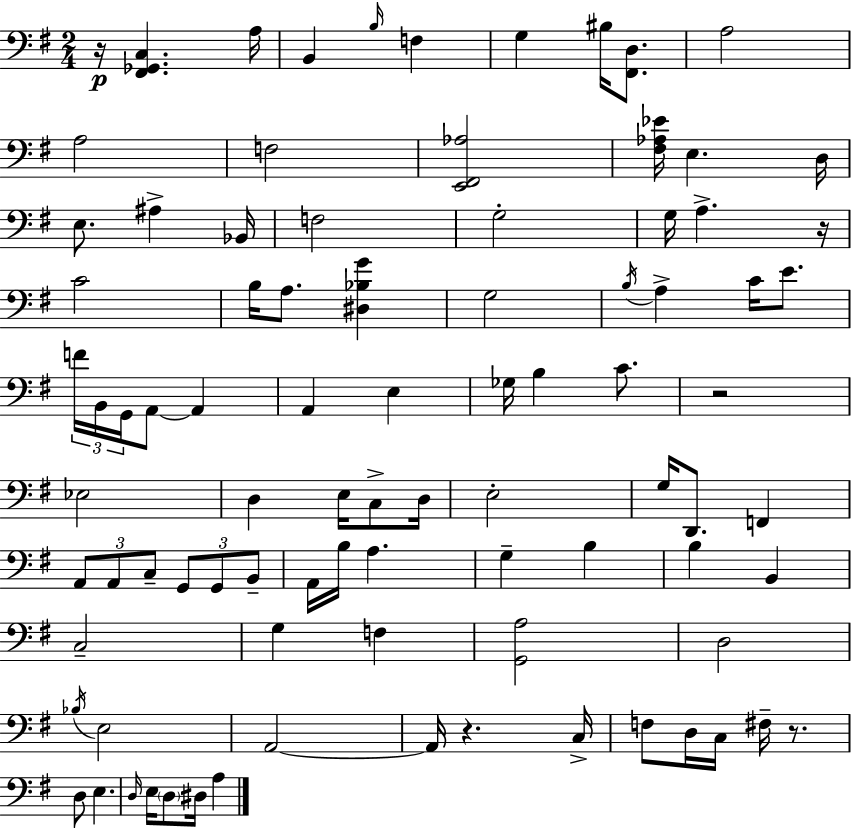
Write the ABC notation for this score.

X:1
T:
M:2/4
L:1/8
K:G clef=bass
!p!z/2 [F,,_G,,C,]3 A,/2 | B,,2 {B,/2} =F,2 | G,2 ^B,/2 [F,,D,]3/2 | A,4 |
A,4 | =F,4 | [E,,F,,_A,]4 | [F,_A,_E]/2 =E,3 D,/2 |
E,3/2 !accent!^A,2 _B,,/2 | =F,4 | .G,4 | G,/2 !accent!A,3 z/2 |
C4 | B,/2 A,3/2 [^D,_B,G]2 | G,4 | {/B,/2} !accent!A,2 C/2 E3/2 |
(3=F/2 B,,/2 G,,/2 A,,- A,,2 | A,,2 E,2 | _G,/2 B,2 C3/2 | z4 |
_E,4 | D,2 E,/2 !accent!C, D,/2 | .E,4 | G,/2 D,,3/2 =F,,2 |
(3A,, A,, !tenuto!C, (3G,, G,, !tenuto!B,, | A,,/2 B,/2 A,3 | !tenuto!G,2 B,2 | B,2 B,,2 |
!tenuto!C,4 | G,2 =F,2 | [G,,A,]4 | D,4 |
{/_B,/2} E,4 | A,,4- | A,,/2 z3 !accent!C,/2 | =F, D,/2 C,/2 !tenuto!^F,/2 z3/2 |
D, E,3 | {D,/2} E,/2 D, ^D,/2 A,2 |]